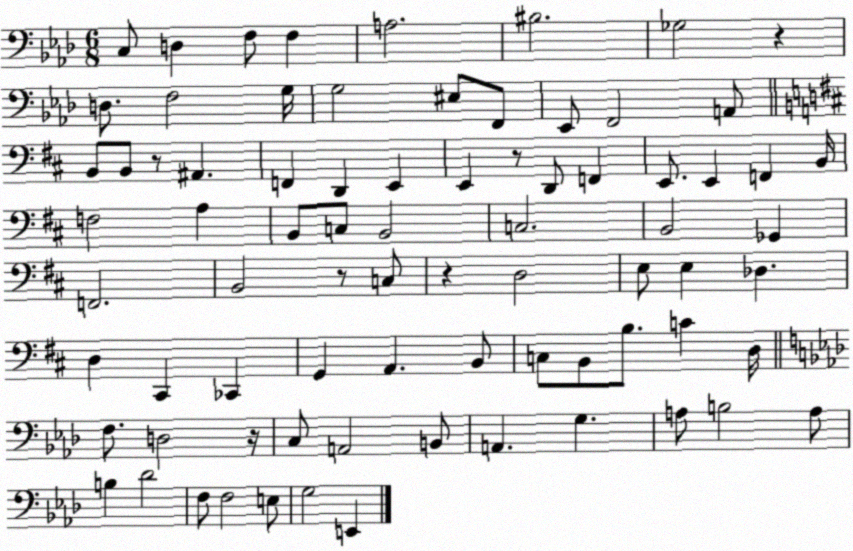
X:1
T:
M:6/8
L:1/8
K:Ab clef=bass
C, =D,2 F, F,2 | =A,6 | ^B,6 | _G,4 z2 |
=D,3/2 F,4 G,/2 | G,4 ^E, F,, | E,, F,,4 =A,, ||
K:Bm clef=bass
B,, B,, z ^A,,3 | =F,,2 D,,2 E,,2 | E,,2 z D,, =F,,2 | E,,3/2 E,,2 =F,,2 B,,/2 |
=F,4 A,2 | B,, =C, B,,4 | =C,6 | B,,4 _G,,2 |
=F,,6 | B,,4 z =C, | z2 D,4 | E, E,2 _D,3 |
D,2 C,,2 _C,,2 | G,,2 A,,3 B,, | =C, B,, B,3/2 =C2 D,/2 ||
K:Fm clef=bass
F,3/2 =D,4 z/2 | C, =A,,4 =B,, | =A,,3 G,3 | =A, =B,4 =A, |
=B,2 D4 | F, F,4 =E, | G,4 =E,,2 |]